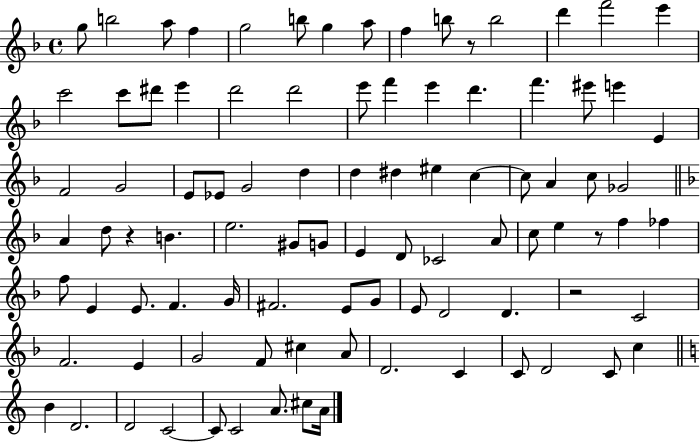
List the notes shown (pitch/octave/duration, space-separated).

G5/e B5/h A5/e F5/q G5/h B5/e G5/q A5/e F5/q B5/e R/e B5/h D6/q F6/h E6/q C6/h C6/e D#6/e E6/q D6/h D6/h E6/e F6/q E6/q D6/q. F6/q. E#6/e E6/q E4/q F4/h G4/h E4/e Eb4/e G4/h D5/q D5/q D#5/q E#5/q C5/q C5/e A4/q C5/e Gb4/h A4/q D5/e R/q B4/q. E5/h. G#4/e G4/e E4/q D4/e Cb4/h A4/e C5/e E5/q R/e F5/q Fb5/q F5/e E4/q E4/e. F4/q. G4/s F#4/h. E4/e G4/e E4/e D4/h D4/q. R/h C4/h F4/h. E4/q G4/h F4/e C#5/q A4/e D4/h. C4/q C4/e D4/h C4/e C5/q B4/q D4/h. D4/h C4/h C4/e C4/h A4/e. C#5/e A4/s